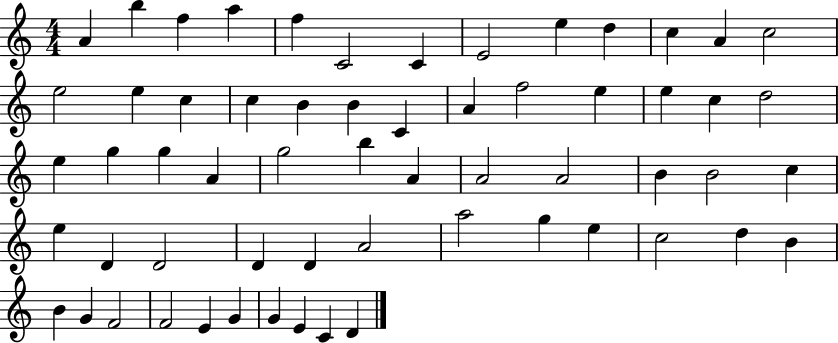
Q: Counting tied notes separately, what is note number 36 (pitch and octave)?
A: B4